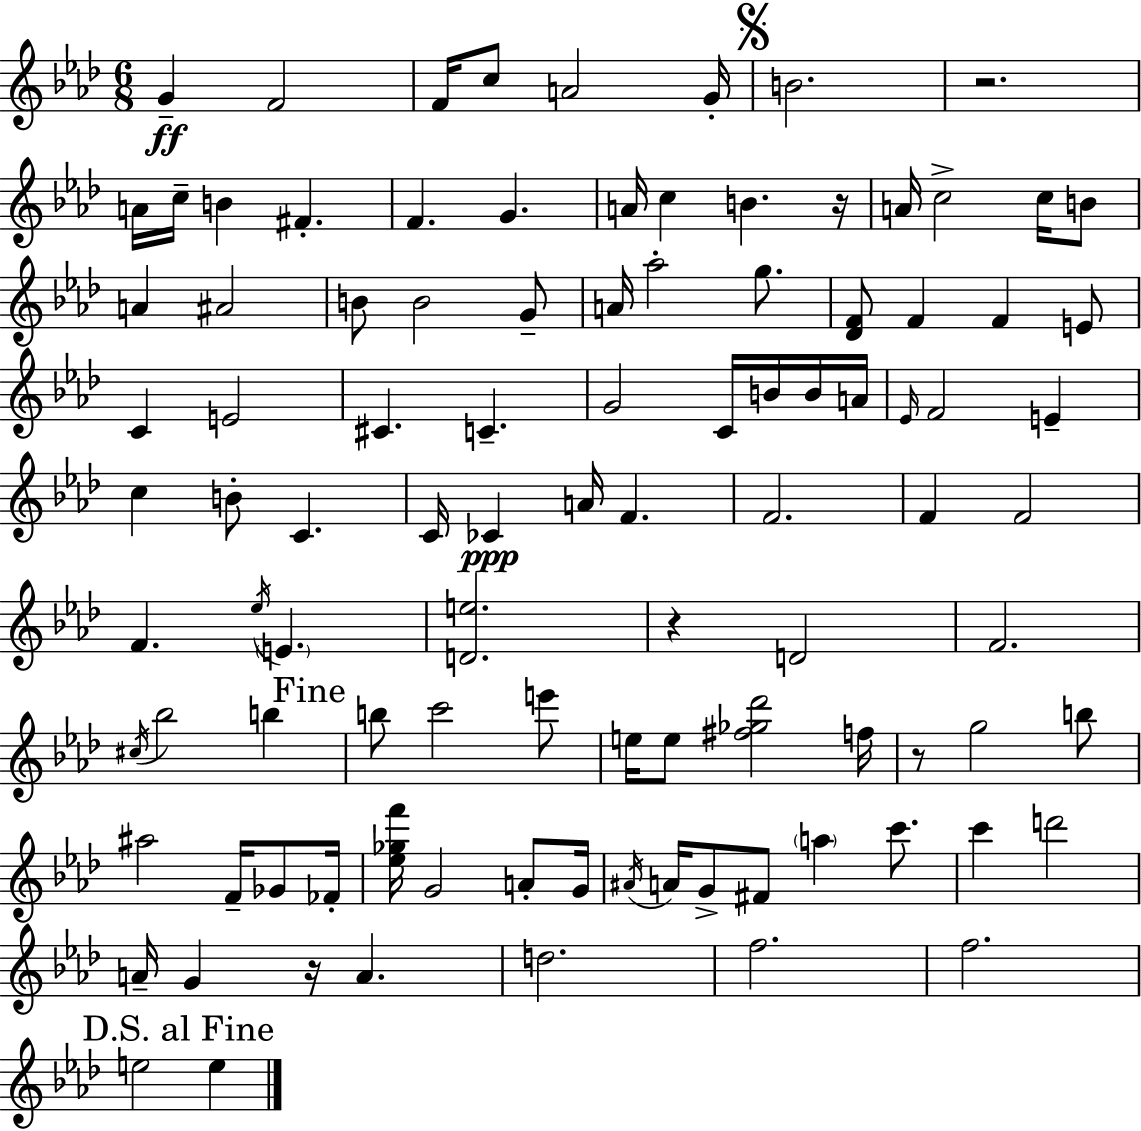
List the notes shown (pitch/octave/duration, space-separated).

G4/q F4/h F4/s C5/e A4/h G4/s B4/h. R/h. A4/s C5/s B4/q F#4/q. F4/q. G4/q. A4/s C5/q B4/q. R/s A4/s C5/h C5/s B4/e A4/q A#4/h B4/e B4/h G4/e A4/s Ab5/h G5/e. [Db4,F4]/e F4/q F4/q E4/e C4/q E4/h C#4/q. C4/q. G4/h C4/s B4/s B4/s A4/s {Eb4/s} F4/h E4/q C5/q B4/e C4/q. C4/s Cb4/q A4/s F4/q. F4/h. F4/q F4/h F4/q. {Eb5/s} E4/q. [D4,E5]/h. R/q D4/h F4/h. {C#5/s} Bb5/h B5/q B5/e C6/h E6/e E5/s E5/e [F#5,Gb5,Db6]/h F5/s R/e G5/h B5/e A#5/h F4/s Gb4/e Fb4/s [Eb5,Gb5,F6]/s G4/h A4/e G4/s {A#4/s} A4/s G4/e F#4/e A5/q C6/e. C6/q D6/h A4/s G4/q R/s A4/q. D5/h. F5/h. F5/h. E5/h E5/q